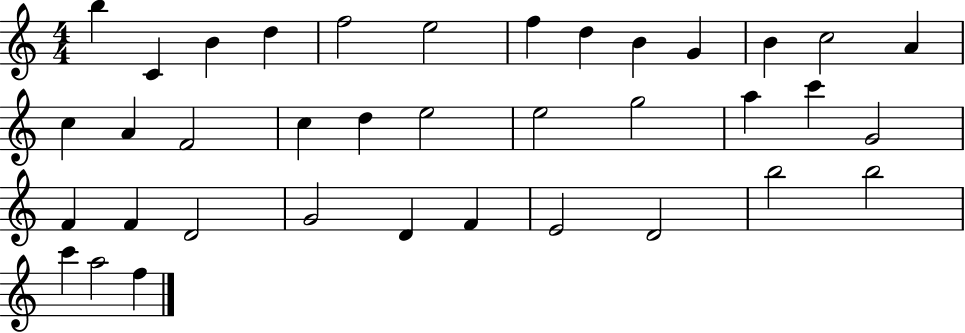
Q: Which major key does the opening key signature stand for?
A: C major